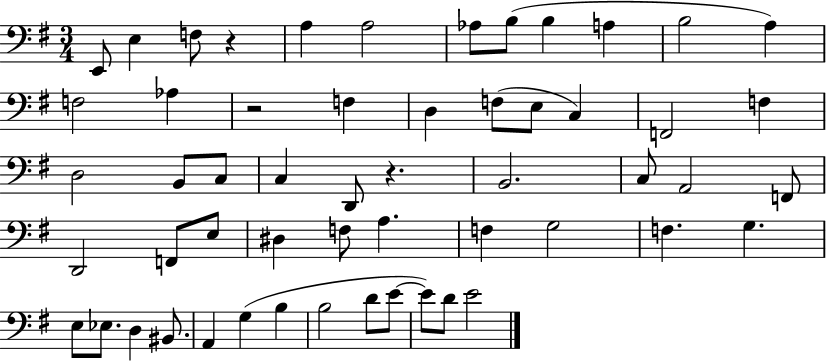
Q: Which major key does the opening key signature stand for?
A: G major